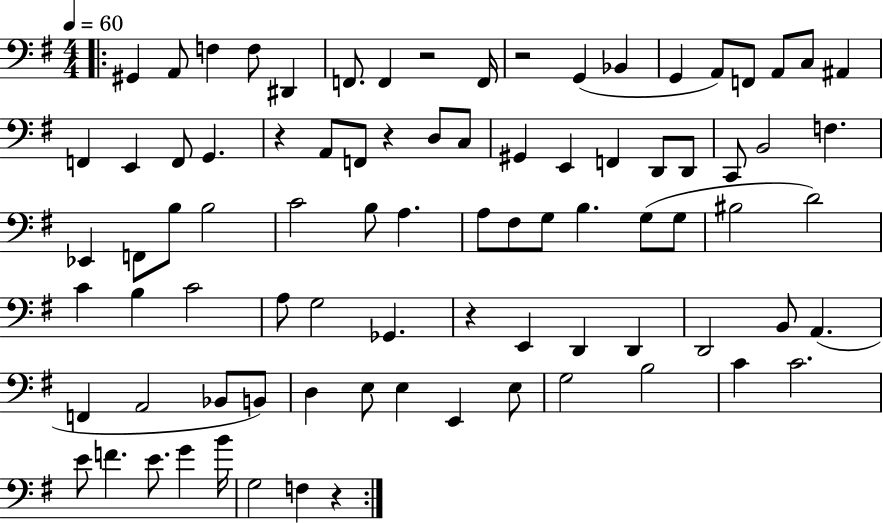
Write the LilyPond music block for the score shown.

{
  \clef bass
  \numericTimeSignature
  \time 4/4
  \key g \major
  \tempo 4 = 60
  \repeat volta 2 { \bar ".|:" gis,4 a,8 f4 f8 dis,4 | f,8. f,4 r2 f,16 | r2 g,4( bes,4 | g,4 a,8) f,8 a,8 c8 ais,4 | \break f,4 e,4 f,8 g,4. | r4 a,8 f,8 r4 d8 c8 | gis,4 e,4 f,4 d,8 d,8 | c,8 b,2 f4. | \break ees,4 f,8 b8 b2 | c'2 b8 a4. | a8 fis8 g8 b4. g8( g8 | bis2 d'2) | \break c'4 b4 c'2 | a8 g2 ges,4. | r4 e,4 d,4 d,4 | d,2 b,8 a,4.( | \break f,4 a,2 bes,8 b,8) | d4 e8 e4 e,4 e8 | g2 b2 | c'4 c'2. | \break e'8 f'4. e'8. g'4 b'16 | g2 f4 r4 | }
}